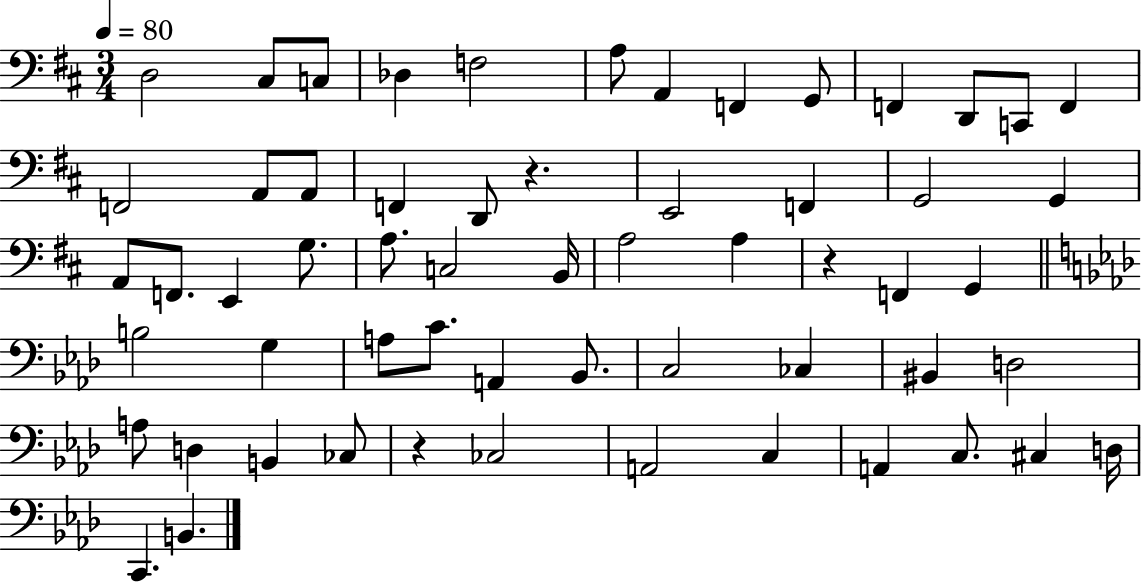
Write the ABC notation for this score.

X:1
T:
M:3/4
L:1/8
Q:1/4=80
K:D clef=bass
D,4 C, =C, | _D,2 =F,4 | A, A,,2 =F,,2 G,, | =F,,2 D,, =C,, =F,,2 |
=F,,4 A,, A,, | =F,,2 D,, z3 | E,,4 =F,,2 | G,,4 G,,2 |
A,, =F,,3/2 E,,2 G,3/2 | A,3/2 =C,4 B,,/2 | A,4 A,2 | z2 =F,,2 G,,2 ||
K:Ab clef=bass
=B,4 G,2 | =A, C3/2 =A,,2 B,,3/2 | C,4 _C,2 | ^B,,2 =D,4 |
=A, =D,2 =B,,2 _C, | z2 _C,4 | =A,,4 C,2 | =A,,2 C,3/2 ^C,2 =D,/2 |
C,,3 =B,,3 |]